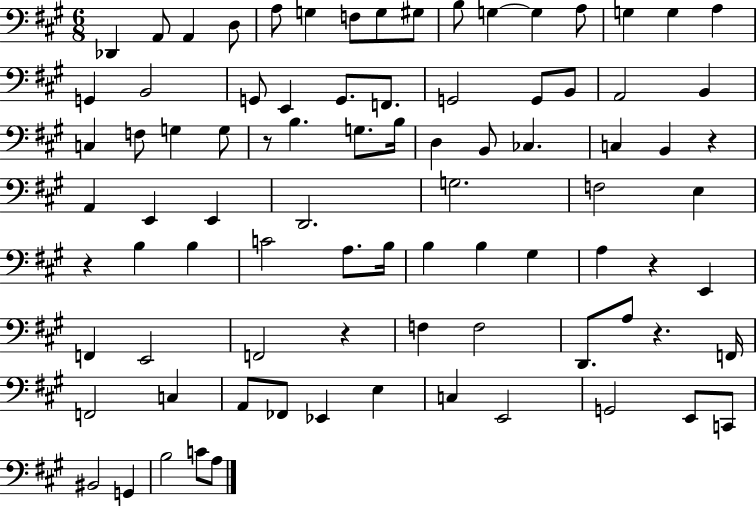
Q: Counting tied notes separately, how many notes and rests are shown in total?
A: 86